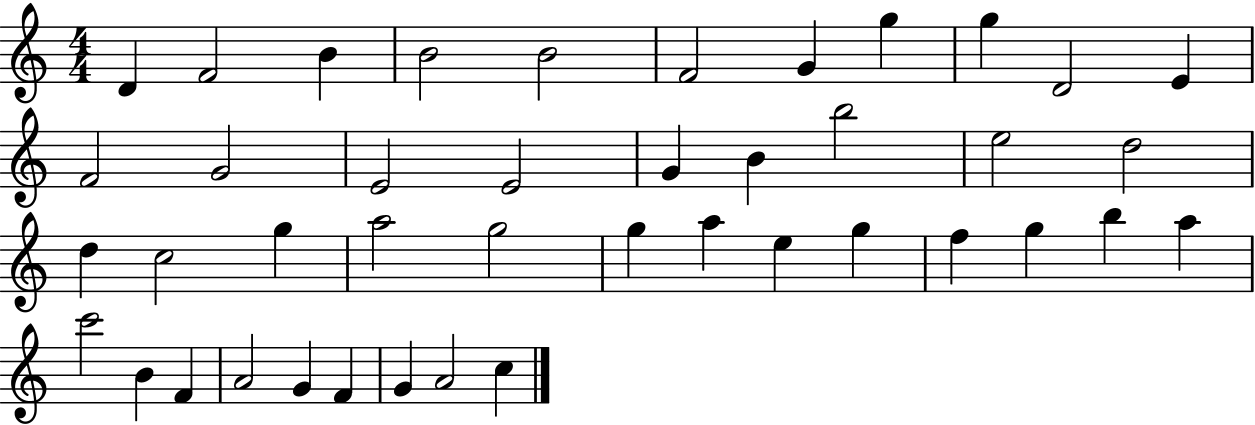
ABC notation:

X:1
T:
M:4/4
L:1/8
K:C
D2 F4 B2 | B4 B4 | F4 G2 g2 | g2 D4 E2 |
F4 G4 | E4 E4 | G2 B2 b4 | e4 d4 |
d2 c4 g2 | a4 g4 | g2 a2 e2 g2 | f2 g2 b2 a2 |
c'4 B2 F2 | A4 G2 F2 | G2 A4 c2 |]